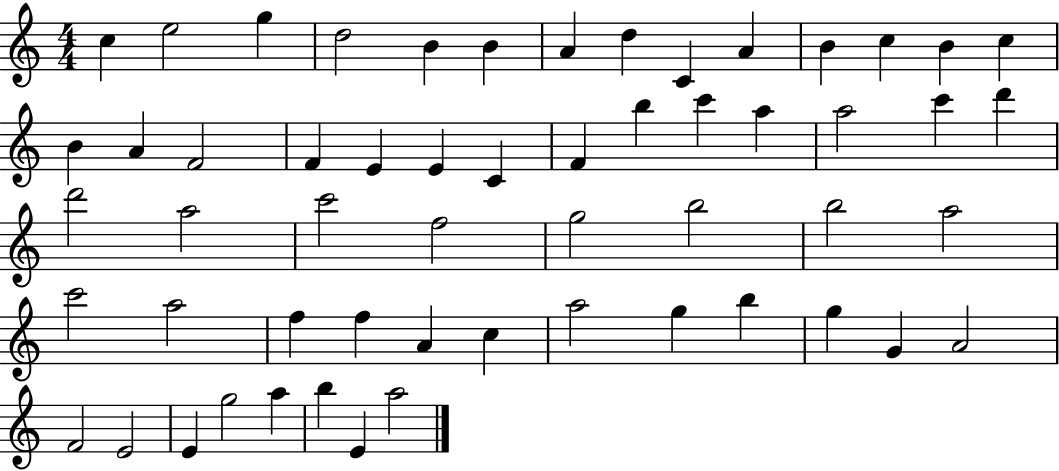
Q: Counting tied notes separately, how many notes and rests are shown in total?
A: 56